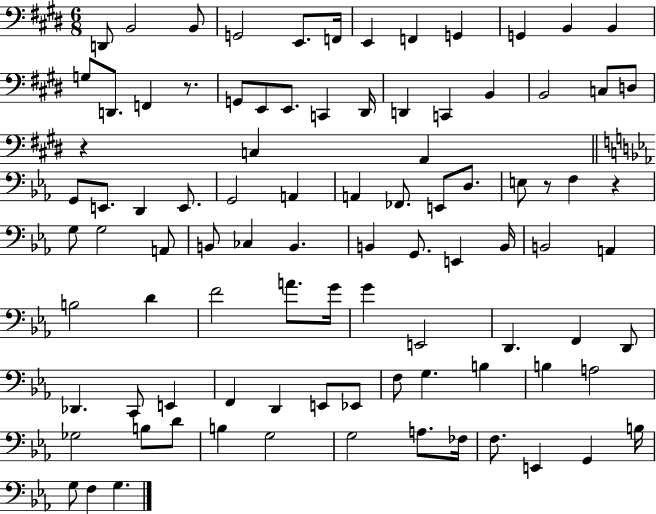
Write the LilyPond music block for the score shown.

{
  \clef bass
  \numericTimeSignature
  \time 6/8
  \key e \major
  d,8 b,2 b,8 | g,2 e,8. f,16 | e,4 f,4 g,4 | g,4 b,4 b,4 | \break g8 d,8. f,4 r8. | g,8 e,8 e,8. c,4 dis,16 | d,4 c,4 b,4 | b,2 c8 d8 | \break r4 c4 a,4 | \bar "||" \break \key ees \major g,8 e,8. d,4 e,8. | g,2 a,4 | a,4 fes,8. e,8 d8. | e8 r8 f4 r4 | \break g8 g2 a,8 | b,8 ces4 b,4. | b,4 g,8. e,4 b,16 | b,2 a,4 | \break b2 d'4 | f'2 a'8. g'16 | g'4 e,2 | d,4. f,4 d,8 | \break des,4. c,8 e,4 | f,4 d,4 e,8 ees,8 | f8 g4. b4 | b4 a2 | \break ges2 b8 d'8 | b4 g2 | g2 a8. fes16 | f8. e,4 g,4 b16 | \break g8 f4 g4. | \bar "|."
}